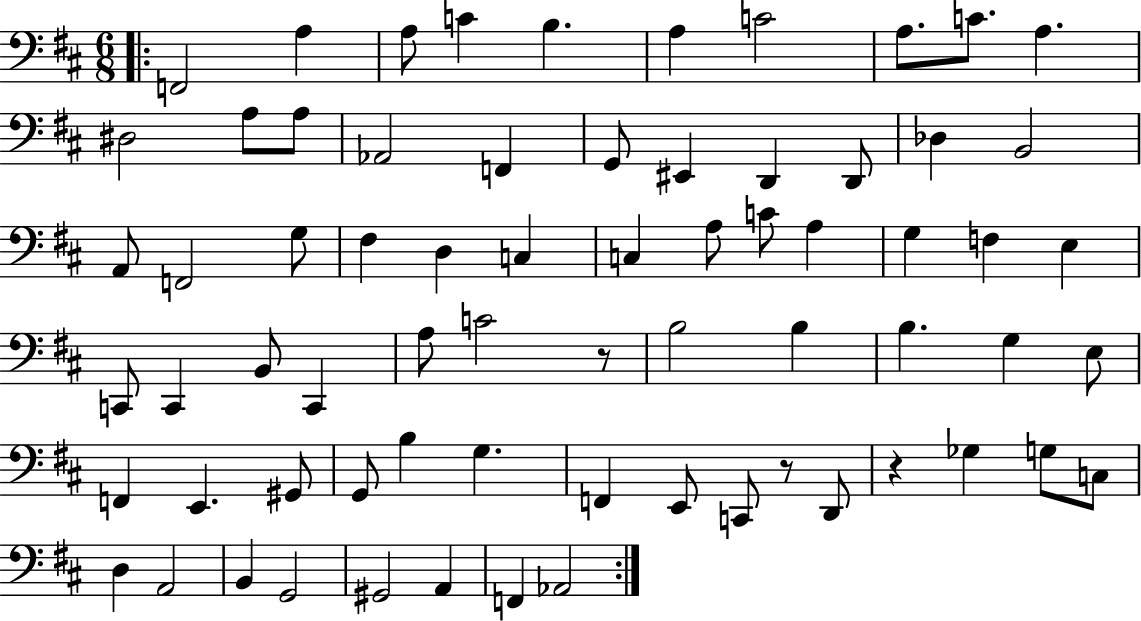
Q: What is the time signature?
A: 6/8